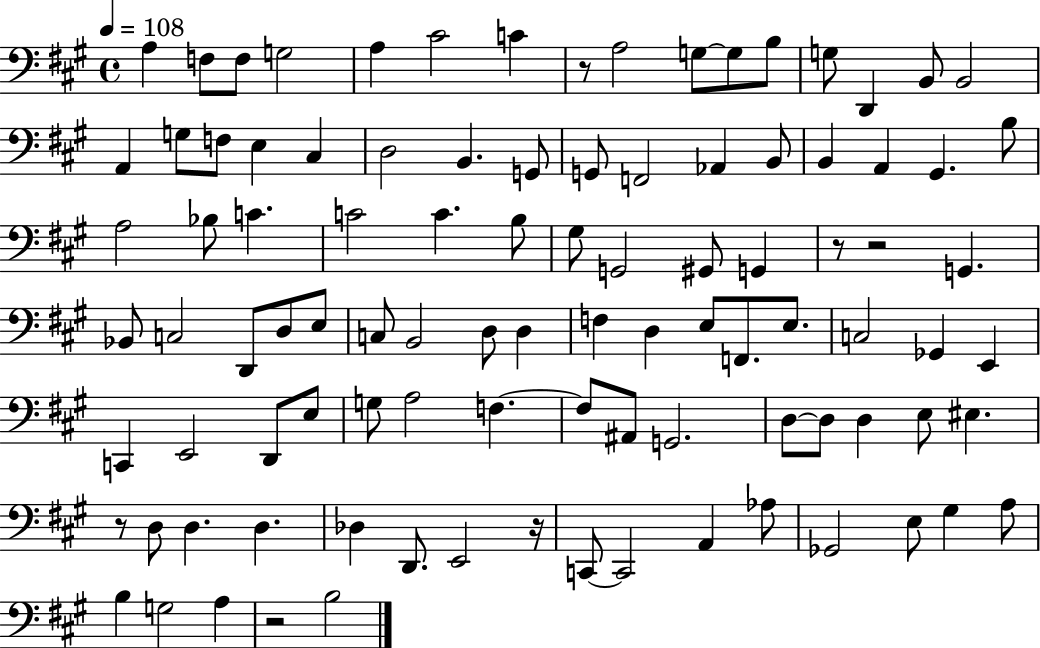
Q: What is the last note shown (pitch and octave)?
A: B3